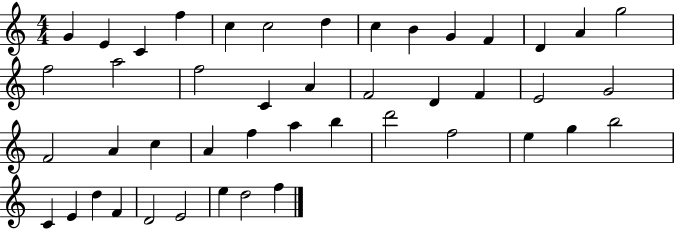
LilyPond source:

{
  \clef treble
  \numericTimeSignature
  \time 4/4
  \key c \major
  g'4 e'4 c'4 f''4 | c''4 c''2 d''4 | c''4 b'4 g'4 f'4 | d'4 a'4 g''2 | \break f''2 a''2 | f''2 c'4 a'4 | f'2 d'4 f'4 | e'2 g'2 | \break f'2 a'4 c''4 | a'4 f''4 a''4 b''4 | d'''2 f''2 | e''4 g''4 b''2 | \break c'4 e'4 d''4 f'4 | d'2 e'2 | e''4 d''2 f''4 | \bar "|."
}